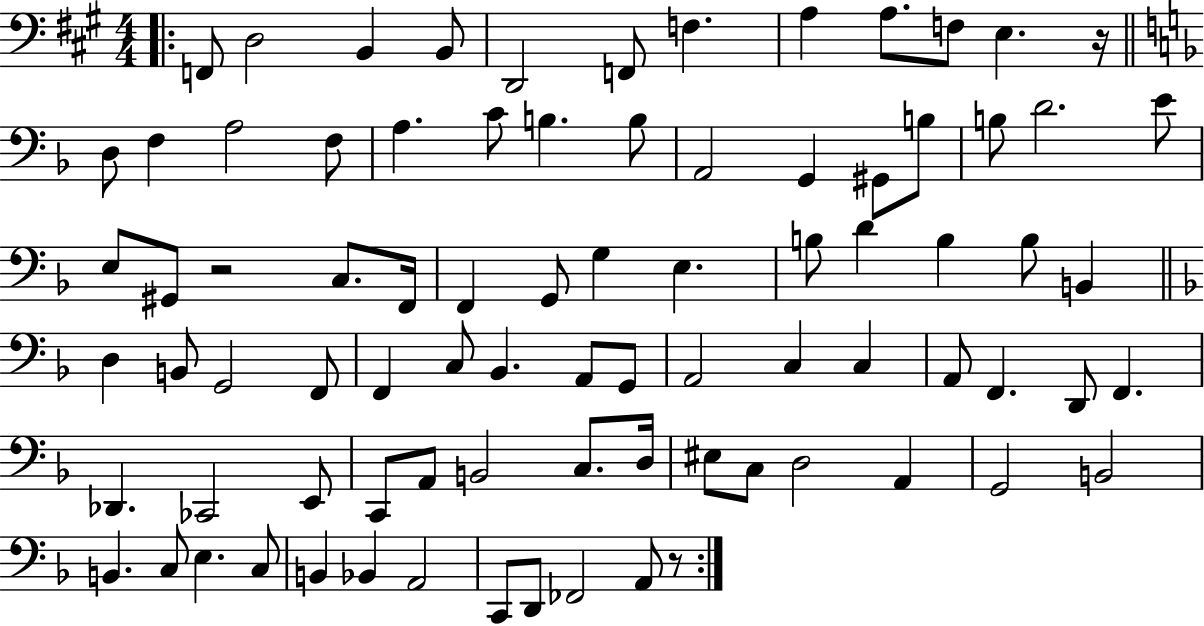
{
  \clef bass
  \numericTimeSignature
  \time 4/4
  \key a \major
  \repeat volta 2 { \bar ".|:" f,8 d2 b,4 b,8 | d,2 f,8 f4. | a4 a8. f8 e4. r16 | \bar "||" \break \key f \major d8 f4 a2 f8 | a4. c'8 b4. b8 | a,2 g,4 gis,8 b8 | b8 d'2. e'8 | \break e8 gis,8 r2 c8. f,16 | f,4 g,8 g4 e4. | b8 d'4 b4 b8 b,4 | \bar "||" \break \key f \major d4 b,8 g,2 f,8 | f,4 c8 bes,4. a,8 g,8 | a,2 c4 c4 | a,8 f,4. d,8 f,4. | \break des,4. ces,2 e,8 | c,8 a,8 b,2 c8. d16 | eis8 c8 d2 a,4 | g,2 b,2 | \break b,4. c8 e4. c8 | b,4 bes,4 a,2 | c,8 d,8 fes,2 a,8 r8 | }
}